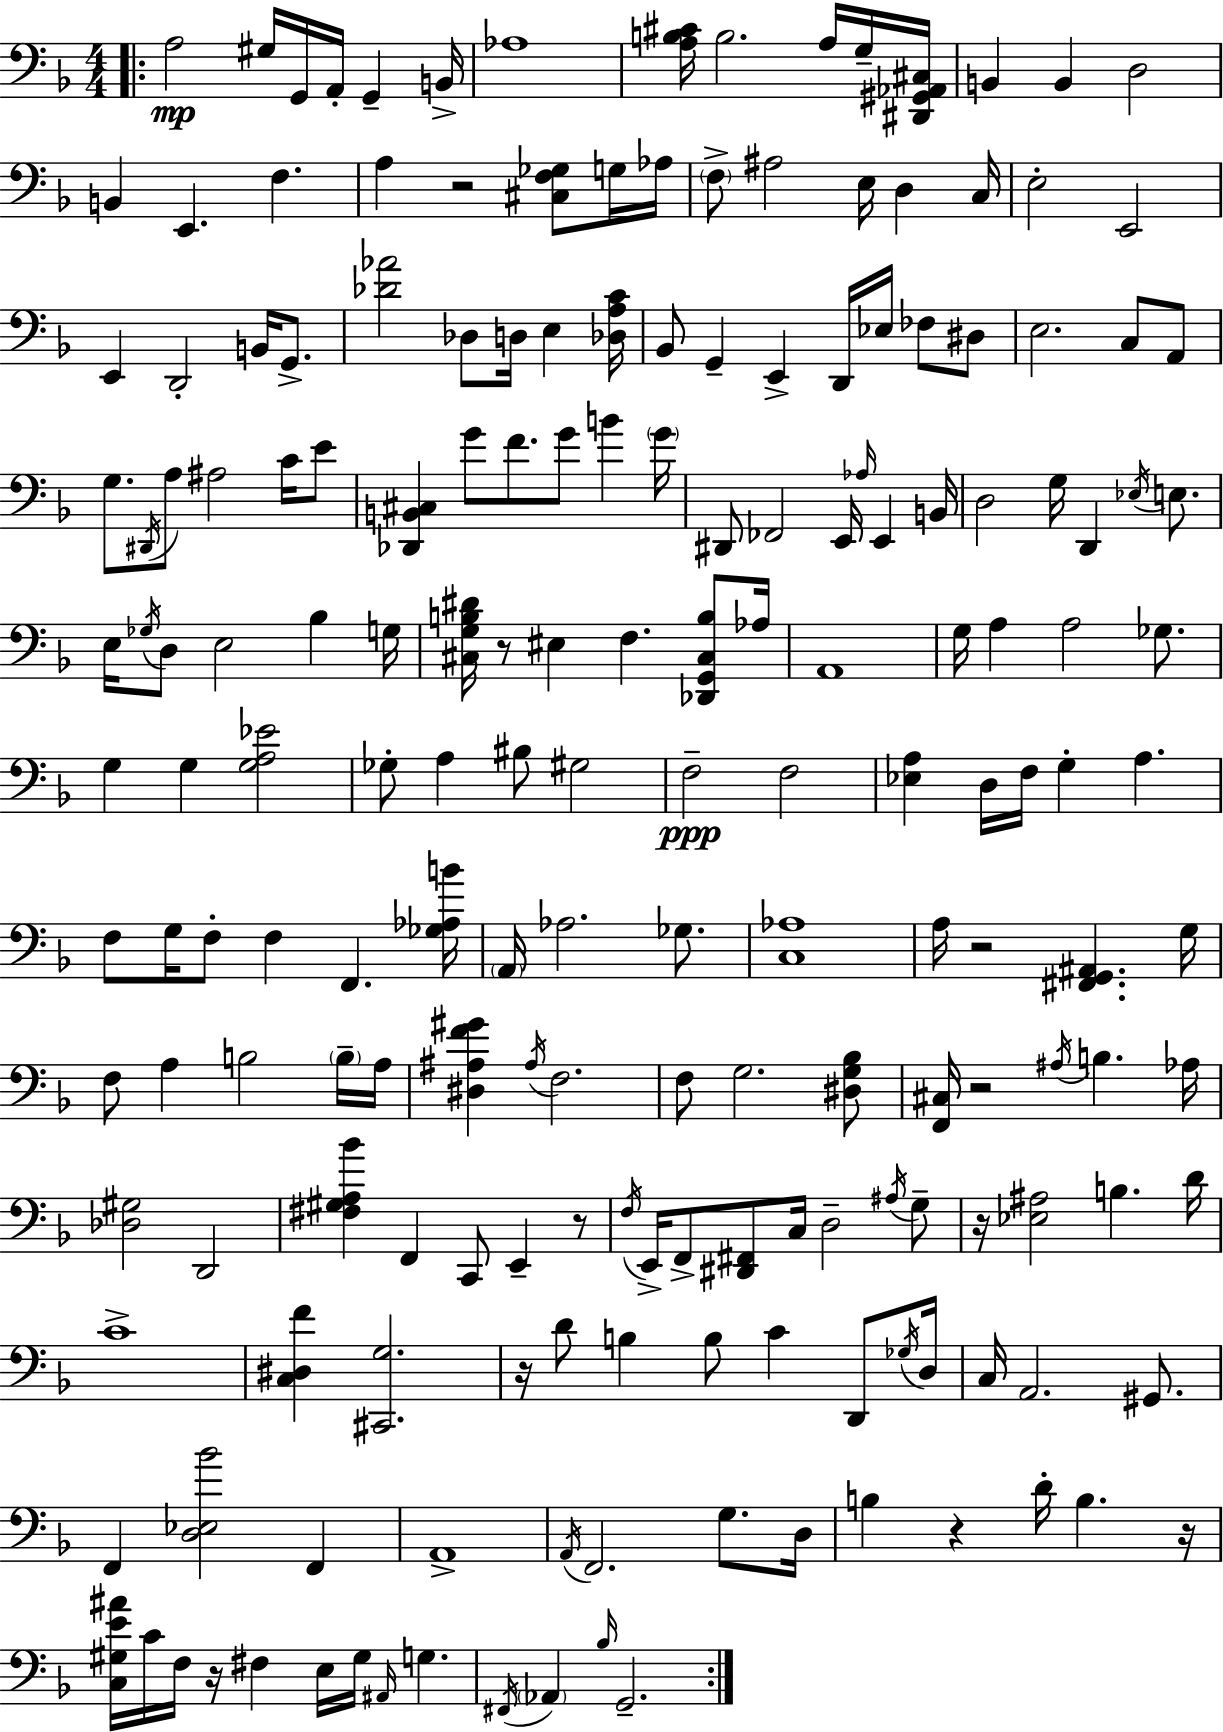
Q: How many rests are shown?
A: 10